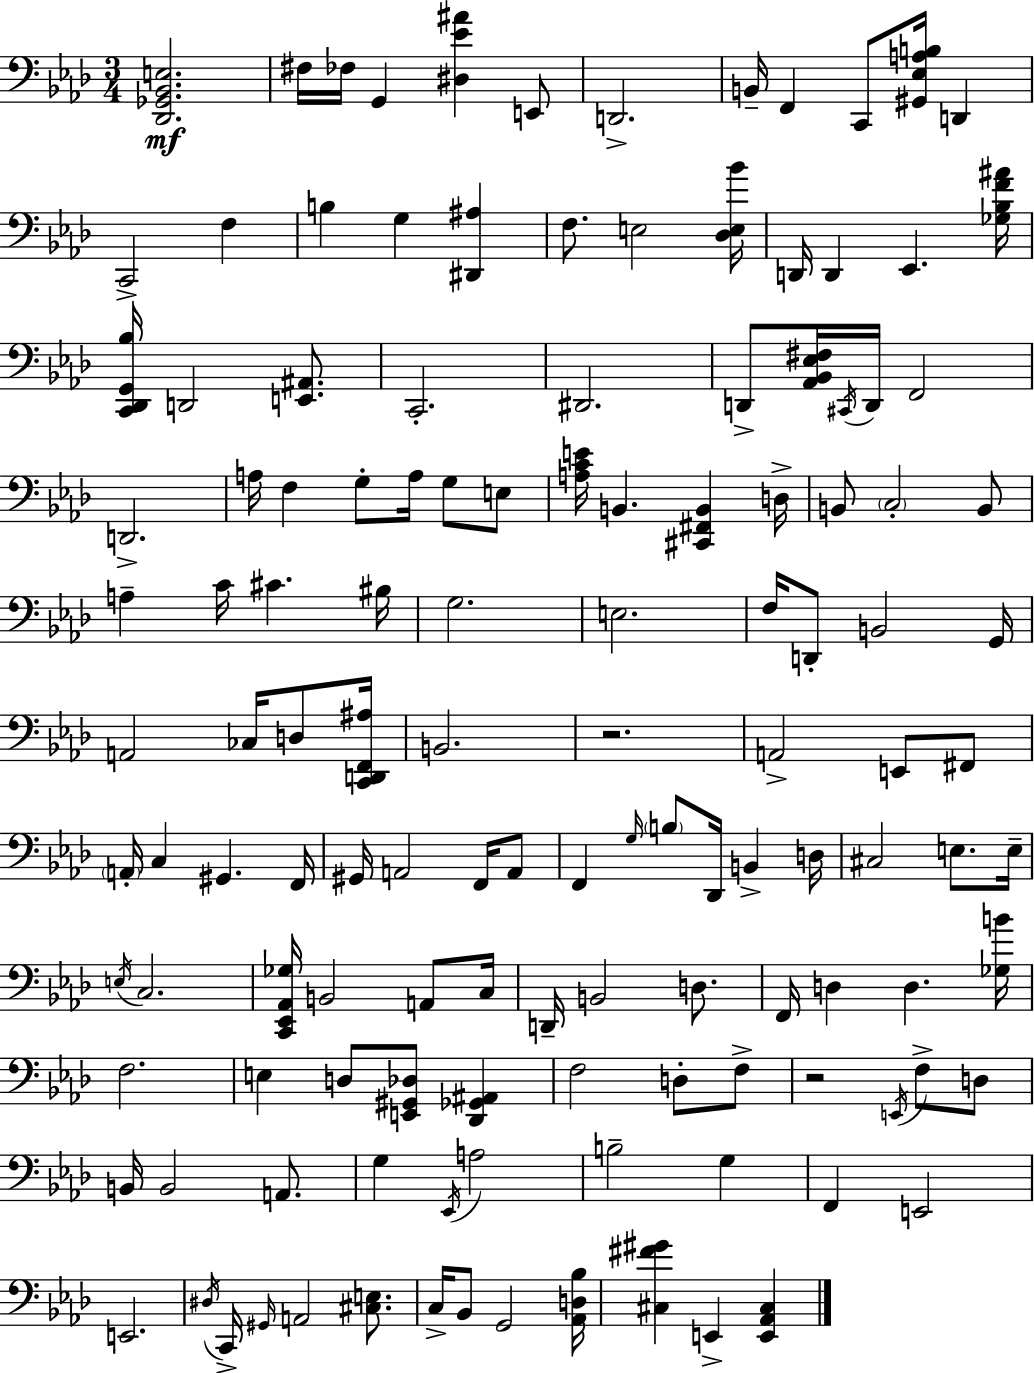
[Db2,Gb2,Bb2,E3]/h. F#3/s Fb3/s G2/q [D#3,Eb4,A#4]/q E2/e D2/h. B2/s F2/q C2/e [G#2,Eb3,A3,B3]/s D2/q C2/h F3/q B3/q G3/q [D#2,A#3]/q F3/e. E3/h [Db3,E3,Bb4]/s D2/s D2/q Eb2/q. [Gb3,Bb3,F4,A#4]/s [C2,Db2,G2,Bb3]/s D2/h [E2,A#2]/e. C2/h. D#2/h. D2/e [Ab2,Bb2,Eb3,F#3]/s {C#2/s} D2/s F2/h D2/h. A3/s F3/q G3/e A3/s G3/e E3/e [A3,C4,E4]/s B2/q. [C#2,F#2,B2]/q D3/s B2/e C3/h B2/e A3/q C4/s C#4/q. B#3/s G3/h. E3/h. F3/s D2/e B2/h G2/s A2/h Cb3/s D3/e [C2,D2,F2,A#3]/s B2/h. R/h. A2/h E2/e F#2/e A2/s C3/q G#2/q. F2/s G#2/s A2/h F2/s A2/e F2/q {G3/s} B3/e Db2/s B2/q D3/s C#3/h E3/e. E3/s {E3/s} C3/h. [C2,Eb2,Ab2,Gb3]/s B2/h A2/e C3/s D2/s B2/h D3/e. F2/s D3/q D3/q. [Gb3,B4]/s F3/h. E3/q D3/e [E2,G#2,Db3]/e [Db2,Gb2,A#2]/q F3/h D3/e F3/e R/h {E2/s} F3/e D3/e B2/s B2/h A2/e. G3/q {Eb2/s} A3/h B3/h G3/q F2/q E2/h E2/h. {D#3/s} C2/s {G#2/s} A2/h [C#3,E3]/e. C3/s Bb2/e G2/h [Ab2,D3,Bb3]/s [C#3,F#4,G#4]/q E2/q [E2,Ab2,C#3]/q